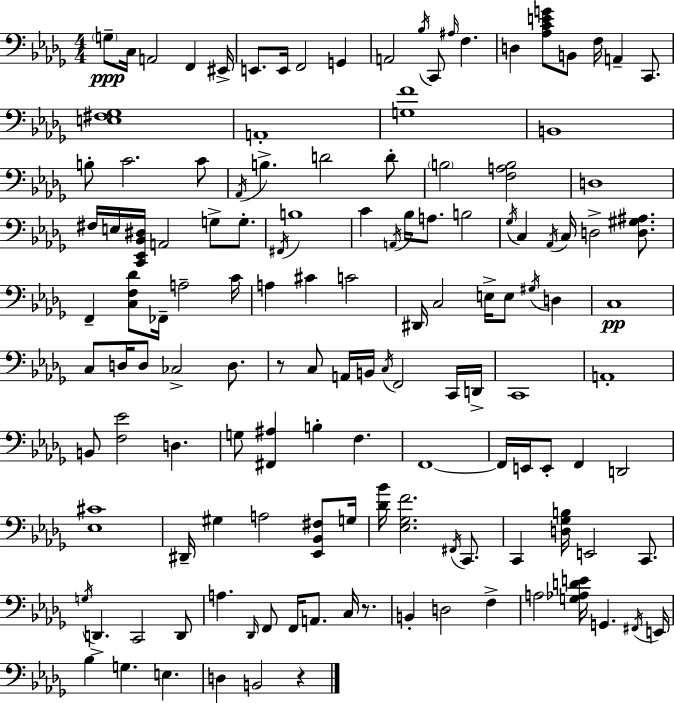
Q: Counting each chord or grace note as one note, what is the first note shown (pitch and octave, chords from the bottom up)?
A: G3